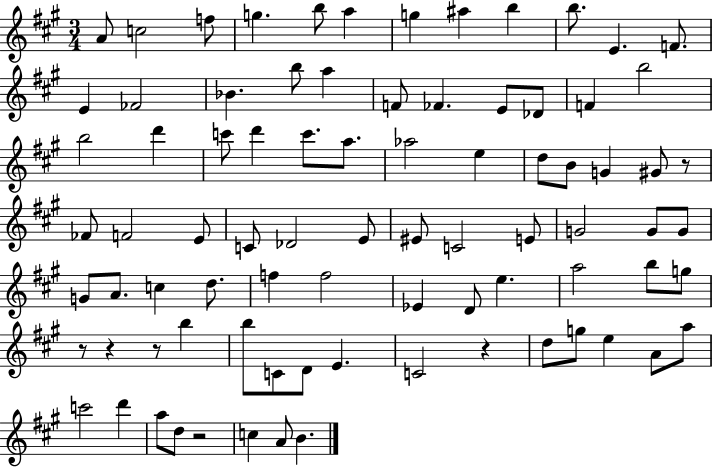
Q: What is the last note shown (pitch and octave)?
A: B4